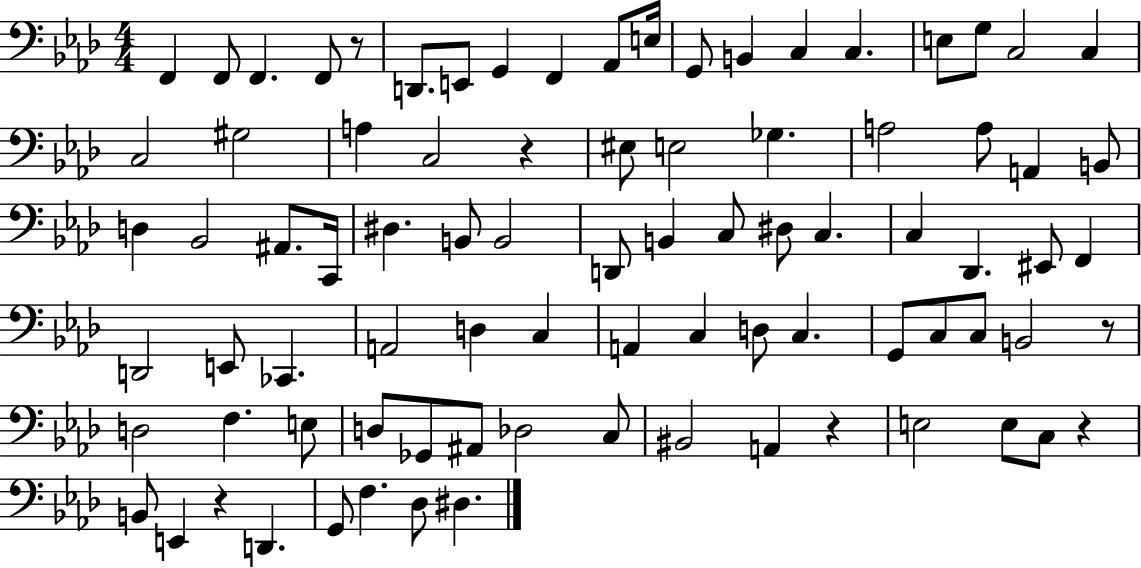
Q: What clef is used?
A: bass